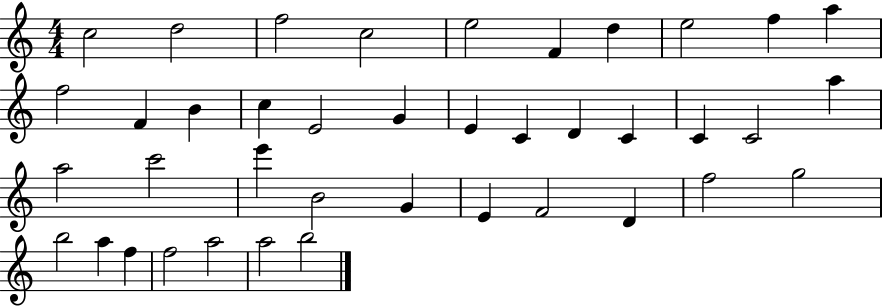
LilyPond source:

{
  \clef treble
  \numericTimeSignature
  \time 4/4
  \key c \major
  c''2 d''2 | f''2 c''2 | e''2 f'4 d''4 | e''2 f''4 a''4 | \break f''2 f'4 b'4 | c''4 e'2 g'4 | e'4 c'4 d'4 c'4 | c'4 c'2 a''4 | \break a''2 c'''2 | e'''4 b'2 g'4 | e'4 f'2 d'4 | f''2 g''2 | \break b''2 a''4 f''4 | f''2 a''2 | a''2 b''2 | \bar "|."
}